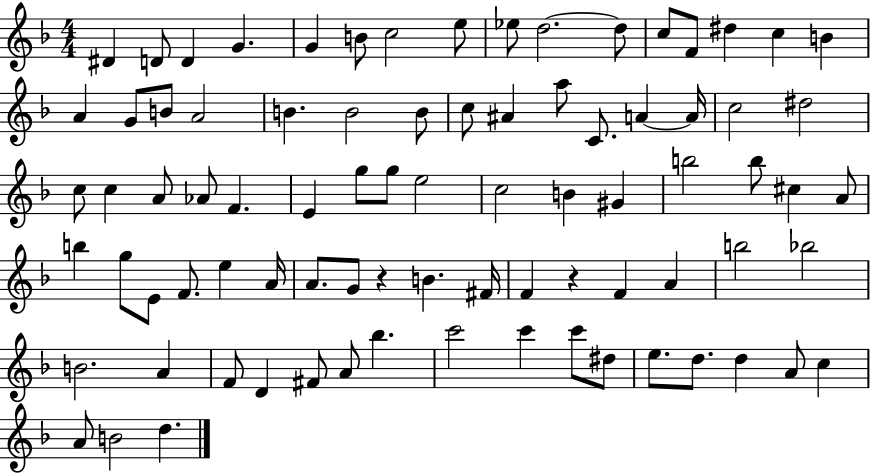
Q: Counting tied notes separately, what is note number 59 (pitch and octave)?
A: F4